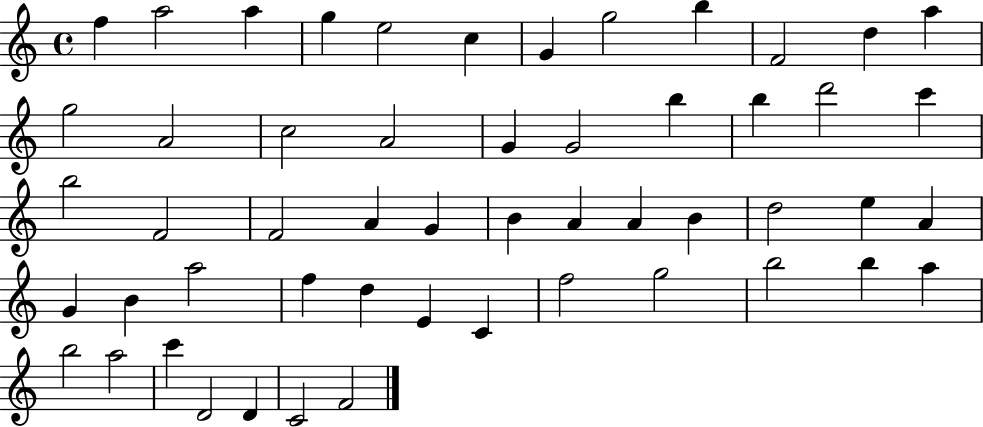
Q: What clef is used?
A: treble